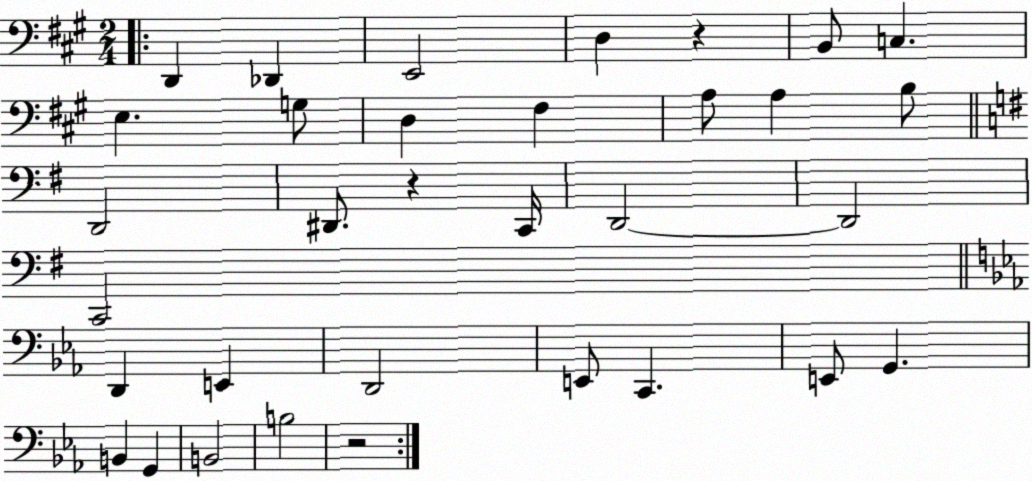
X:1
T:
M:2/4
L:1/8
K:A clef=bass
|: D,,2 _D,,2 | E,,4 | D,2 z2 | B,, =C,3 |
E,3 =G, | D,2 F,2 | A, A,2 B, ||
K:Em clef=bass
D,,4 | ^D,,3/2 z2 C,,/2 | D,,4- | D,,4 |
C,,4 ||
K:Eb clef=bass
D,,2 =E,,2 | D,,4 | =E,, C,,3 | =E,, G,,3 |
=B,,2 G,,2 | =B,,4 | =B,4 | z4 :|